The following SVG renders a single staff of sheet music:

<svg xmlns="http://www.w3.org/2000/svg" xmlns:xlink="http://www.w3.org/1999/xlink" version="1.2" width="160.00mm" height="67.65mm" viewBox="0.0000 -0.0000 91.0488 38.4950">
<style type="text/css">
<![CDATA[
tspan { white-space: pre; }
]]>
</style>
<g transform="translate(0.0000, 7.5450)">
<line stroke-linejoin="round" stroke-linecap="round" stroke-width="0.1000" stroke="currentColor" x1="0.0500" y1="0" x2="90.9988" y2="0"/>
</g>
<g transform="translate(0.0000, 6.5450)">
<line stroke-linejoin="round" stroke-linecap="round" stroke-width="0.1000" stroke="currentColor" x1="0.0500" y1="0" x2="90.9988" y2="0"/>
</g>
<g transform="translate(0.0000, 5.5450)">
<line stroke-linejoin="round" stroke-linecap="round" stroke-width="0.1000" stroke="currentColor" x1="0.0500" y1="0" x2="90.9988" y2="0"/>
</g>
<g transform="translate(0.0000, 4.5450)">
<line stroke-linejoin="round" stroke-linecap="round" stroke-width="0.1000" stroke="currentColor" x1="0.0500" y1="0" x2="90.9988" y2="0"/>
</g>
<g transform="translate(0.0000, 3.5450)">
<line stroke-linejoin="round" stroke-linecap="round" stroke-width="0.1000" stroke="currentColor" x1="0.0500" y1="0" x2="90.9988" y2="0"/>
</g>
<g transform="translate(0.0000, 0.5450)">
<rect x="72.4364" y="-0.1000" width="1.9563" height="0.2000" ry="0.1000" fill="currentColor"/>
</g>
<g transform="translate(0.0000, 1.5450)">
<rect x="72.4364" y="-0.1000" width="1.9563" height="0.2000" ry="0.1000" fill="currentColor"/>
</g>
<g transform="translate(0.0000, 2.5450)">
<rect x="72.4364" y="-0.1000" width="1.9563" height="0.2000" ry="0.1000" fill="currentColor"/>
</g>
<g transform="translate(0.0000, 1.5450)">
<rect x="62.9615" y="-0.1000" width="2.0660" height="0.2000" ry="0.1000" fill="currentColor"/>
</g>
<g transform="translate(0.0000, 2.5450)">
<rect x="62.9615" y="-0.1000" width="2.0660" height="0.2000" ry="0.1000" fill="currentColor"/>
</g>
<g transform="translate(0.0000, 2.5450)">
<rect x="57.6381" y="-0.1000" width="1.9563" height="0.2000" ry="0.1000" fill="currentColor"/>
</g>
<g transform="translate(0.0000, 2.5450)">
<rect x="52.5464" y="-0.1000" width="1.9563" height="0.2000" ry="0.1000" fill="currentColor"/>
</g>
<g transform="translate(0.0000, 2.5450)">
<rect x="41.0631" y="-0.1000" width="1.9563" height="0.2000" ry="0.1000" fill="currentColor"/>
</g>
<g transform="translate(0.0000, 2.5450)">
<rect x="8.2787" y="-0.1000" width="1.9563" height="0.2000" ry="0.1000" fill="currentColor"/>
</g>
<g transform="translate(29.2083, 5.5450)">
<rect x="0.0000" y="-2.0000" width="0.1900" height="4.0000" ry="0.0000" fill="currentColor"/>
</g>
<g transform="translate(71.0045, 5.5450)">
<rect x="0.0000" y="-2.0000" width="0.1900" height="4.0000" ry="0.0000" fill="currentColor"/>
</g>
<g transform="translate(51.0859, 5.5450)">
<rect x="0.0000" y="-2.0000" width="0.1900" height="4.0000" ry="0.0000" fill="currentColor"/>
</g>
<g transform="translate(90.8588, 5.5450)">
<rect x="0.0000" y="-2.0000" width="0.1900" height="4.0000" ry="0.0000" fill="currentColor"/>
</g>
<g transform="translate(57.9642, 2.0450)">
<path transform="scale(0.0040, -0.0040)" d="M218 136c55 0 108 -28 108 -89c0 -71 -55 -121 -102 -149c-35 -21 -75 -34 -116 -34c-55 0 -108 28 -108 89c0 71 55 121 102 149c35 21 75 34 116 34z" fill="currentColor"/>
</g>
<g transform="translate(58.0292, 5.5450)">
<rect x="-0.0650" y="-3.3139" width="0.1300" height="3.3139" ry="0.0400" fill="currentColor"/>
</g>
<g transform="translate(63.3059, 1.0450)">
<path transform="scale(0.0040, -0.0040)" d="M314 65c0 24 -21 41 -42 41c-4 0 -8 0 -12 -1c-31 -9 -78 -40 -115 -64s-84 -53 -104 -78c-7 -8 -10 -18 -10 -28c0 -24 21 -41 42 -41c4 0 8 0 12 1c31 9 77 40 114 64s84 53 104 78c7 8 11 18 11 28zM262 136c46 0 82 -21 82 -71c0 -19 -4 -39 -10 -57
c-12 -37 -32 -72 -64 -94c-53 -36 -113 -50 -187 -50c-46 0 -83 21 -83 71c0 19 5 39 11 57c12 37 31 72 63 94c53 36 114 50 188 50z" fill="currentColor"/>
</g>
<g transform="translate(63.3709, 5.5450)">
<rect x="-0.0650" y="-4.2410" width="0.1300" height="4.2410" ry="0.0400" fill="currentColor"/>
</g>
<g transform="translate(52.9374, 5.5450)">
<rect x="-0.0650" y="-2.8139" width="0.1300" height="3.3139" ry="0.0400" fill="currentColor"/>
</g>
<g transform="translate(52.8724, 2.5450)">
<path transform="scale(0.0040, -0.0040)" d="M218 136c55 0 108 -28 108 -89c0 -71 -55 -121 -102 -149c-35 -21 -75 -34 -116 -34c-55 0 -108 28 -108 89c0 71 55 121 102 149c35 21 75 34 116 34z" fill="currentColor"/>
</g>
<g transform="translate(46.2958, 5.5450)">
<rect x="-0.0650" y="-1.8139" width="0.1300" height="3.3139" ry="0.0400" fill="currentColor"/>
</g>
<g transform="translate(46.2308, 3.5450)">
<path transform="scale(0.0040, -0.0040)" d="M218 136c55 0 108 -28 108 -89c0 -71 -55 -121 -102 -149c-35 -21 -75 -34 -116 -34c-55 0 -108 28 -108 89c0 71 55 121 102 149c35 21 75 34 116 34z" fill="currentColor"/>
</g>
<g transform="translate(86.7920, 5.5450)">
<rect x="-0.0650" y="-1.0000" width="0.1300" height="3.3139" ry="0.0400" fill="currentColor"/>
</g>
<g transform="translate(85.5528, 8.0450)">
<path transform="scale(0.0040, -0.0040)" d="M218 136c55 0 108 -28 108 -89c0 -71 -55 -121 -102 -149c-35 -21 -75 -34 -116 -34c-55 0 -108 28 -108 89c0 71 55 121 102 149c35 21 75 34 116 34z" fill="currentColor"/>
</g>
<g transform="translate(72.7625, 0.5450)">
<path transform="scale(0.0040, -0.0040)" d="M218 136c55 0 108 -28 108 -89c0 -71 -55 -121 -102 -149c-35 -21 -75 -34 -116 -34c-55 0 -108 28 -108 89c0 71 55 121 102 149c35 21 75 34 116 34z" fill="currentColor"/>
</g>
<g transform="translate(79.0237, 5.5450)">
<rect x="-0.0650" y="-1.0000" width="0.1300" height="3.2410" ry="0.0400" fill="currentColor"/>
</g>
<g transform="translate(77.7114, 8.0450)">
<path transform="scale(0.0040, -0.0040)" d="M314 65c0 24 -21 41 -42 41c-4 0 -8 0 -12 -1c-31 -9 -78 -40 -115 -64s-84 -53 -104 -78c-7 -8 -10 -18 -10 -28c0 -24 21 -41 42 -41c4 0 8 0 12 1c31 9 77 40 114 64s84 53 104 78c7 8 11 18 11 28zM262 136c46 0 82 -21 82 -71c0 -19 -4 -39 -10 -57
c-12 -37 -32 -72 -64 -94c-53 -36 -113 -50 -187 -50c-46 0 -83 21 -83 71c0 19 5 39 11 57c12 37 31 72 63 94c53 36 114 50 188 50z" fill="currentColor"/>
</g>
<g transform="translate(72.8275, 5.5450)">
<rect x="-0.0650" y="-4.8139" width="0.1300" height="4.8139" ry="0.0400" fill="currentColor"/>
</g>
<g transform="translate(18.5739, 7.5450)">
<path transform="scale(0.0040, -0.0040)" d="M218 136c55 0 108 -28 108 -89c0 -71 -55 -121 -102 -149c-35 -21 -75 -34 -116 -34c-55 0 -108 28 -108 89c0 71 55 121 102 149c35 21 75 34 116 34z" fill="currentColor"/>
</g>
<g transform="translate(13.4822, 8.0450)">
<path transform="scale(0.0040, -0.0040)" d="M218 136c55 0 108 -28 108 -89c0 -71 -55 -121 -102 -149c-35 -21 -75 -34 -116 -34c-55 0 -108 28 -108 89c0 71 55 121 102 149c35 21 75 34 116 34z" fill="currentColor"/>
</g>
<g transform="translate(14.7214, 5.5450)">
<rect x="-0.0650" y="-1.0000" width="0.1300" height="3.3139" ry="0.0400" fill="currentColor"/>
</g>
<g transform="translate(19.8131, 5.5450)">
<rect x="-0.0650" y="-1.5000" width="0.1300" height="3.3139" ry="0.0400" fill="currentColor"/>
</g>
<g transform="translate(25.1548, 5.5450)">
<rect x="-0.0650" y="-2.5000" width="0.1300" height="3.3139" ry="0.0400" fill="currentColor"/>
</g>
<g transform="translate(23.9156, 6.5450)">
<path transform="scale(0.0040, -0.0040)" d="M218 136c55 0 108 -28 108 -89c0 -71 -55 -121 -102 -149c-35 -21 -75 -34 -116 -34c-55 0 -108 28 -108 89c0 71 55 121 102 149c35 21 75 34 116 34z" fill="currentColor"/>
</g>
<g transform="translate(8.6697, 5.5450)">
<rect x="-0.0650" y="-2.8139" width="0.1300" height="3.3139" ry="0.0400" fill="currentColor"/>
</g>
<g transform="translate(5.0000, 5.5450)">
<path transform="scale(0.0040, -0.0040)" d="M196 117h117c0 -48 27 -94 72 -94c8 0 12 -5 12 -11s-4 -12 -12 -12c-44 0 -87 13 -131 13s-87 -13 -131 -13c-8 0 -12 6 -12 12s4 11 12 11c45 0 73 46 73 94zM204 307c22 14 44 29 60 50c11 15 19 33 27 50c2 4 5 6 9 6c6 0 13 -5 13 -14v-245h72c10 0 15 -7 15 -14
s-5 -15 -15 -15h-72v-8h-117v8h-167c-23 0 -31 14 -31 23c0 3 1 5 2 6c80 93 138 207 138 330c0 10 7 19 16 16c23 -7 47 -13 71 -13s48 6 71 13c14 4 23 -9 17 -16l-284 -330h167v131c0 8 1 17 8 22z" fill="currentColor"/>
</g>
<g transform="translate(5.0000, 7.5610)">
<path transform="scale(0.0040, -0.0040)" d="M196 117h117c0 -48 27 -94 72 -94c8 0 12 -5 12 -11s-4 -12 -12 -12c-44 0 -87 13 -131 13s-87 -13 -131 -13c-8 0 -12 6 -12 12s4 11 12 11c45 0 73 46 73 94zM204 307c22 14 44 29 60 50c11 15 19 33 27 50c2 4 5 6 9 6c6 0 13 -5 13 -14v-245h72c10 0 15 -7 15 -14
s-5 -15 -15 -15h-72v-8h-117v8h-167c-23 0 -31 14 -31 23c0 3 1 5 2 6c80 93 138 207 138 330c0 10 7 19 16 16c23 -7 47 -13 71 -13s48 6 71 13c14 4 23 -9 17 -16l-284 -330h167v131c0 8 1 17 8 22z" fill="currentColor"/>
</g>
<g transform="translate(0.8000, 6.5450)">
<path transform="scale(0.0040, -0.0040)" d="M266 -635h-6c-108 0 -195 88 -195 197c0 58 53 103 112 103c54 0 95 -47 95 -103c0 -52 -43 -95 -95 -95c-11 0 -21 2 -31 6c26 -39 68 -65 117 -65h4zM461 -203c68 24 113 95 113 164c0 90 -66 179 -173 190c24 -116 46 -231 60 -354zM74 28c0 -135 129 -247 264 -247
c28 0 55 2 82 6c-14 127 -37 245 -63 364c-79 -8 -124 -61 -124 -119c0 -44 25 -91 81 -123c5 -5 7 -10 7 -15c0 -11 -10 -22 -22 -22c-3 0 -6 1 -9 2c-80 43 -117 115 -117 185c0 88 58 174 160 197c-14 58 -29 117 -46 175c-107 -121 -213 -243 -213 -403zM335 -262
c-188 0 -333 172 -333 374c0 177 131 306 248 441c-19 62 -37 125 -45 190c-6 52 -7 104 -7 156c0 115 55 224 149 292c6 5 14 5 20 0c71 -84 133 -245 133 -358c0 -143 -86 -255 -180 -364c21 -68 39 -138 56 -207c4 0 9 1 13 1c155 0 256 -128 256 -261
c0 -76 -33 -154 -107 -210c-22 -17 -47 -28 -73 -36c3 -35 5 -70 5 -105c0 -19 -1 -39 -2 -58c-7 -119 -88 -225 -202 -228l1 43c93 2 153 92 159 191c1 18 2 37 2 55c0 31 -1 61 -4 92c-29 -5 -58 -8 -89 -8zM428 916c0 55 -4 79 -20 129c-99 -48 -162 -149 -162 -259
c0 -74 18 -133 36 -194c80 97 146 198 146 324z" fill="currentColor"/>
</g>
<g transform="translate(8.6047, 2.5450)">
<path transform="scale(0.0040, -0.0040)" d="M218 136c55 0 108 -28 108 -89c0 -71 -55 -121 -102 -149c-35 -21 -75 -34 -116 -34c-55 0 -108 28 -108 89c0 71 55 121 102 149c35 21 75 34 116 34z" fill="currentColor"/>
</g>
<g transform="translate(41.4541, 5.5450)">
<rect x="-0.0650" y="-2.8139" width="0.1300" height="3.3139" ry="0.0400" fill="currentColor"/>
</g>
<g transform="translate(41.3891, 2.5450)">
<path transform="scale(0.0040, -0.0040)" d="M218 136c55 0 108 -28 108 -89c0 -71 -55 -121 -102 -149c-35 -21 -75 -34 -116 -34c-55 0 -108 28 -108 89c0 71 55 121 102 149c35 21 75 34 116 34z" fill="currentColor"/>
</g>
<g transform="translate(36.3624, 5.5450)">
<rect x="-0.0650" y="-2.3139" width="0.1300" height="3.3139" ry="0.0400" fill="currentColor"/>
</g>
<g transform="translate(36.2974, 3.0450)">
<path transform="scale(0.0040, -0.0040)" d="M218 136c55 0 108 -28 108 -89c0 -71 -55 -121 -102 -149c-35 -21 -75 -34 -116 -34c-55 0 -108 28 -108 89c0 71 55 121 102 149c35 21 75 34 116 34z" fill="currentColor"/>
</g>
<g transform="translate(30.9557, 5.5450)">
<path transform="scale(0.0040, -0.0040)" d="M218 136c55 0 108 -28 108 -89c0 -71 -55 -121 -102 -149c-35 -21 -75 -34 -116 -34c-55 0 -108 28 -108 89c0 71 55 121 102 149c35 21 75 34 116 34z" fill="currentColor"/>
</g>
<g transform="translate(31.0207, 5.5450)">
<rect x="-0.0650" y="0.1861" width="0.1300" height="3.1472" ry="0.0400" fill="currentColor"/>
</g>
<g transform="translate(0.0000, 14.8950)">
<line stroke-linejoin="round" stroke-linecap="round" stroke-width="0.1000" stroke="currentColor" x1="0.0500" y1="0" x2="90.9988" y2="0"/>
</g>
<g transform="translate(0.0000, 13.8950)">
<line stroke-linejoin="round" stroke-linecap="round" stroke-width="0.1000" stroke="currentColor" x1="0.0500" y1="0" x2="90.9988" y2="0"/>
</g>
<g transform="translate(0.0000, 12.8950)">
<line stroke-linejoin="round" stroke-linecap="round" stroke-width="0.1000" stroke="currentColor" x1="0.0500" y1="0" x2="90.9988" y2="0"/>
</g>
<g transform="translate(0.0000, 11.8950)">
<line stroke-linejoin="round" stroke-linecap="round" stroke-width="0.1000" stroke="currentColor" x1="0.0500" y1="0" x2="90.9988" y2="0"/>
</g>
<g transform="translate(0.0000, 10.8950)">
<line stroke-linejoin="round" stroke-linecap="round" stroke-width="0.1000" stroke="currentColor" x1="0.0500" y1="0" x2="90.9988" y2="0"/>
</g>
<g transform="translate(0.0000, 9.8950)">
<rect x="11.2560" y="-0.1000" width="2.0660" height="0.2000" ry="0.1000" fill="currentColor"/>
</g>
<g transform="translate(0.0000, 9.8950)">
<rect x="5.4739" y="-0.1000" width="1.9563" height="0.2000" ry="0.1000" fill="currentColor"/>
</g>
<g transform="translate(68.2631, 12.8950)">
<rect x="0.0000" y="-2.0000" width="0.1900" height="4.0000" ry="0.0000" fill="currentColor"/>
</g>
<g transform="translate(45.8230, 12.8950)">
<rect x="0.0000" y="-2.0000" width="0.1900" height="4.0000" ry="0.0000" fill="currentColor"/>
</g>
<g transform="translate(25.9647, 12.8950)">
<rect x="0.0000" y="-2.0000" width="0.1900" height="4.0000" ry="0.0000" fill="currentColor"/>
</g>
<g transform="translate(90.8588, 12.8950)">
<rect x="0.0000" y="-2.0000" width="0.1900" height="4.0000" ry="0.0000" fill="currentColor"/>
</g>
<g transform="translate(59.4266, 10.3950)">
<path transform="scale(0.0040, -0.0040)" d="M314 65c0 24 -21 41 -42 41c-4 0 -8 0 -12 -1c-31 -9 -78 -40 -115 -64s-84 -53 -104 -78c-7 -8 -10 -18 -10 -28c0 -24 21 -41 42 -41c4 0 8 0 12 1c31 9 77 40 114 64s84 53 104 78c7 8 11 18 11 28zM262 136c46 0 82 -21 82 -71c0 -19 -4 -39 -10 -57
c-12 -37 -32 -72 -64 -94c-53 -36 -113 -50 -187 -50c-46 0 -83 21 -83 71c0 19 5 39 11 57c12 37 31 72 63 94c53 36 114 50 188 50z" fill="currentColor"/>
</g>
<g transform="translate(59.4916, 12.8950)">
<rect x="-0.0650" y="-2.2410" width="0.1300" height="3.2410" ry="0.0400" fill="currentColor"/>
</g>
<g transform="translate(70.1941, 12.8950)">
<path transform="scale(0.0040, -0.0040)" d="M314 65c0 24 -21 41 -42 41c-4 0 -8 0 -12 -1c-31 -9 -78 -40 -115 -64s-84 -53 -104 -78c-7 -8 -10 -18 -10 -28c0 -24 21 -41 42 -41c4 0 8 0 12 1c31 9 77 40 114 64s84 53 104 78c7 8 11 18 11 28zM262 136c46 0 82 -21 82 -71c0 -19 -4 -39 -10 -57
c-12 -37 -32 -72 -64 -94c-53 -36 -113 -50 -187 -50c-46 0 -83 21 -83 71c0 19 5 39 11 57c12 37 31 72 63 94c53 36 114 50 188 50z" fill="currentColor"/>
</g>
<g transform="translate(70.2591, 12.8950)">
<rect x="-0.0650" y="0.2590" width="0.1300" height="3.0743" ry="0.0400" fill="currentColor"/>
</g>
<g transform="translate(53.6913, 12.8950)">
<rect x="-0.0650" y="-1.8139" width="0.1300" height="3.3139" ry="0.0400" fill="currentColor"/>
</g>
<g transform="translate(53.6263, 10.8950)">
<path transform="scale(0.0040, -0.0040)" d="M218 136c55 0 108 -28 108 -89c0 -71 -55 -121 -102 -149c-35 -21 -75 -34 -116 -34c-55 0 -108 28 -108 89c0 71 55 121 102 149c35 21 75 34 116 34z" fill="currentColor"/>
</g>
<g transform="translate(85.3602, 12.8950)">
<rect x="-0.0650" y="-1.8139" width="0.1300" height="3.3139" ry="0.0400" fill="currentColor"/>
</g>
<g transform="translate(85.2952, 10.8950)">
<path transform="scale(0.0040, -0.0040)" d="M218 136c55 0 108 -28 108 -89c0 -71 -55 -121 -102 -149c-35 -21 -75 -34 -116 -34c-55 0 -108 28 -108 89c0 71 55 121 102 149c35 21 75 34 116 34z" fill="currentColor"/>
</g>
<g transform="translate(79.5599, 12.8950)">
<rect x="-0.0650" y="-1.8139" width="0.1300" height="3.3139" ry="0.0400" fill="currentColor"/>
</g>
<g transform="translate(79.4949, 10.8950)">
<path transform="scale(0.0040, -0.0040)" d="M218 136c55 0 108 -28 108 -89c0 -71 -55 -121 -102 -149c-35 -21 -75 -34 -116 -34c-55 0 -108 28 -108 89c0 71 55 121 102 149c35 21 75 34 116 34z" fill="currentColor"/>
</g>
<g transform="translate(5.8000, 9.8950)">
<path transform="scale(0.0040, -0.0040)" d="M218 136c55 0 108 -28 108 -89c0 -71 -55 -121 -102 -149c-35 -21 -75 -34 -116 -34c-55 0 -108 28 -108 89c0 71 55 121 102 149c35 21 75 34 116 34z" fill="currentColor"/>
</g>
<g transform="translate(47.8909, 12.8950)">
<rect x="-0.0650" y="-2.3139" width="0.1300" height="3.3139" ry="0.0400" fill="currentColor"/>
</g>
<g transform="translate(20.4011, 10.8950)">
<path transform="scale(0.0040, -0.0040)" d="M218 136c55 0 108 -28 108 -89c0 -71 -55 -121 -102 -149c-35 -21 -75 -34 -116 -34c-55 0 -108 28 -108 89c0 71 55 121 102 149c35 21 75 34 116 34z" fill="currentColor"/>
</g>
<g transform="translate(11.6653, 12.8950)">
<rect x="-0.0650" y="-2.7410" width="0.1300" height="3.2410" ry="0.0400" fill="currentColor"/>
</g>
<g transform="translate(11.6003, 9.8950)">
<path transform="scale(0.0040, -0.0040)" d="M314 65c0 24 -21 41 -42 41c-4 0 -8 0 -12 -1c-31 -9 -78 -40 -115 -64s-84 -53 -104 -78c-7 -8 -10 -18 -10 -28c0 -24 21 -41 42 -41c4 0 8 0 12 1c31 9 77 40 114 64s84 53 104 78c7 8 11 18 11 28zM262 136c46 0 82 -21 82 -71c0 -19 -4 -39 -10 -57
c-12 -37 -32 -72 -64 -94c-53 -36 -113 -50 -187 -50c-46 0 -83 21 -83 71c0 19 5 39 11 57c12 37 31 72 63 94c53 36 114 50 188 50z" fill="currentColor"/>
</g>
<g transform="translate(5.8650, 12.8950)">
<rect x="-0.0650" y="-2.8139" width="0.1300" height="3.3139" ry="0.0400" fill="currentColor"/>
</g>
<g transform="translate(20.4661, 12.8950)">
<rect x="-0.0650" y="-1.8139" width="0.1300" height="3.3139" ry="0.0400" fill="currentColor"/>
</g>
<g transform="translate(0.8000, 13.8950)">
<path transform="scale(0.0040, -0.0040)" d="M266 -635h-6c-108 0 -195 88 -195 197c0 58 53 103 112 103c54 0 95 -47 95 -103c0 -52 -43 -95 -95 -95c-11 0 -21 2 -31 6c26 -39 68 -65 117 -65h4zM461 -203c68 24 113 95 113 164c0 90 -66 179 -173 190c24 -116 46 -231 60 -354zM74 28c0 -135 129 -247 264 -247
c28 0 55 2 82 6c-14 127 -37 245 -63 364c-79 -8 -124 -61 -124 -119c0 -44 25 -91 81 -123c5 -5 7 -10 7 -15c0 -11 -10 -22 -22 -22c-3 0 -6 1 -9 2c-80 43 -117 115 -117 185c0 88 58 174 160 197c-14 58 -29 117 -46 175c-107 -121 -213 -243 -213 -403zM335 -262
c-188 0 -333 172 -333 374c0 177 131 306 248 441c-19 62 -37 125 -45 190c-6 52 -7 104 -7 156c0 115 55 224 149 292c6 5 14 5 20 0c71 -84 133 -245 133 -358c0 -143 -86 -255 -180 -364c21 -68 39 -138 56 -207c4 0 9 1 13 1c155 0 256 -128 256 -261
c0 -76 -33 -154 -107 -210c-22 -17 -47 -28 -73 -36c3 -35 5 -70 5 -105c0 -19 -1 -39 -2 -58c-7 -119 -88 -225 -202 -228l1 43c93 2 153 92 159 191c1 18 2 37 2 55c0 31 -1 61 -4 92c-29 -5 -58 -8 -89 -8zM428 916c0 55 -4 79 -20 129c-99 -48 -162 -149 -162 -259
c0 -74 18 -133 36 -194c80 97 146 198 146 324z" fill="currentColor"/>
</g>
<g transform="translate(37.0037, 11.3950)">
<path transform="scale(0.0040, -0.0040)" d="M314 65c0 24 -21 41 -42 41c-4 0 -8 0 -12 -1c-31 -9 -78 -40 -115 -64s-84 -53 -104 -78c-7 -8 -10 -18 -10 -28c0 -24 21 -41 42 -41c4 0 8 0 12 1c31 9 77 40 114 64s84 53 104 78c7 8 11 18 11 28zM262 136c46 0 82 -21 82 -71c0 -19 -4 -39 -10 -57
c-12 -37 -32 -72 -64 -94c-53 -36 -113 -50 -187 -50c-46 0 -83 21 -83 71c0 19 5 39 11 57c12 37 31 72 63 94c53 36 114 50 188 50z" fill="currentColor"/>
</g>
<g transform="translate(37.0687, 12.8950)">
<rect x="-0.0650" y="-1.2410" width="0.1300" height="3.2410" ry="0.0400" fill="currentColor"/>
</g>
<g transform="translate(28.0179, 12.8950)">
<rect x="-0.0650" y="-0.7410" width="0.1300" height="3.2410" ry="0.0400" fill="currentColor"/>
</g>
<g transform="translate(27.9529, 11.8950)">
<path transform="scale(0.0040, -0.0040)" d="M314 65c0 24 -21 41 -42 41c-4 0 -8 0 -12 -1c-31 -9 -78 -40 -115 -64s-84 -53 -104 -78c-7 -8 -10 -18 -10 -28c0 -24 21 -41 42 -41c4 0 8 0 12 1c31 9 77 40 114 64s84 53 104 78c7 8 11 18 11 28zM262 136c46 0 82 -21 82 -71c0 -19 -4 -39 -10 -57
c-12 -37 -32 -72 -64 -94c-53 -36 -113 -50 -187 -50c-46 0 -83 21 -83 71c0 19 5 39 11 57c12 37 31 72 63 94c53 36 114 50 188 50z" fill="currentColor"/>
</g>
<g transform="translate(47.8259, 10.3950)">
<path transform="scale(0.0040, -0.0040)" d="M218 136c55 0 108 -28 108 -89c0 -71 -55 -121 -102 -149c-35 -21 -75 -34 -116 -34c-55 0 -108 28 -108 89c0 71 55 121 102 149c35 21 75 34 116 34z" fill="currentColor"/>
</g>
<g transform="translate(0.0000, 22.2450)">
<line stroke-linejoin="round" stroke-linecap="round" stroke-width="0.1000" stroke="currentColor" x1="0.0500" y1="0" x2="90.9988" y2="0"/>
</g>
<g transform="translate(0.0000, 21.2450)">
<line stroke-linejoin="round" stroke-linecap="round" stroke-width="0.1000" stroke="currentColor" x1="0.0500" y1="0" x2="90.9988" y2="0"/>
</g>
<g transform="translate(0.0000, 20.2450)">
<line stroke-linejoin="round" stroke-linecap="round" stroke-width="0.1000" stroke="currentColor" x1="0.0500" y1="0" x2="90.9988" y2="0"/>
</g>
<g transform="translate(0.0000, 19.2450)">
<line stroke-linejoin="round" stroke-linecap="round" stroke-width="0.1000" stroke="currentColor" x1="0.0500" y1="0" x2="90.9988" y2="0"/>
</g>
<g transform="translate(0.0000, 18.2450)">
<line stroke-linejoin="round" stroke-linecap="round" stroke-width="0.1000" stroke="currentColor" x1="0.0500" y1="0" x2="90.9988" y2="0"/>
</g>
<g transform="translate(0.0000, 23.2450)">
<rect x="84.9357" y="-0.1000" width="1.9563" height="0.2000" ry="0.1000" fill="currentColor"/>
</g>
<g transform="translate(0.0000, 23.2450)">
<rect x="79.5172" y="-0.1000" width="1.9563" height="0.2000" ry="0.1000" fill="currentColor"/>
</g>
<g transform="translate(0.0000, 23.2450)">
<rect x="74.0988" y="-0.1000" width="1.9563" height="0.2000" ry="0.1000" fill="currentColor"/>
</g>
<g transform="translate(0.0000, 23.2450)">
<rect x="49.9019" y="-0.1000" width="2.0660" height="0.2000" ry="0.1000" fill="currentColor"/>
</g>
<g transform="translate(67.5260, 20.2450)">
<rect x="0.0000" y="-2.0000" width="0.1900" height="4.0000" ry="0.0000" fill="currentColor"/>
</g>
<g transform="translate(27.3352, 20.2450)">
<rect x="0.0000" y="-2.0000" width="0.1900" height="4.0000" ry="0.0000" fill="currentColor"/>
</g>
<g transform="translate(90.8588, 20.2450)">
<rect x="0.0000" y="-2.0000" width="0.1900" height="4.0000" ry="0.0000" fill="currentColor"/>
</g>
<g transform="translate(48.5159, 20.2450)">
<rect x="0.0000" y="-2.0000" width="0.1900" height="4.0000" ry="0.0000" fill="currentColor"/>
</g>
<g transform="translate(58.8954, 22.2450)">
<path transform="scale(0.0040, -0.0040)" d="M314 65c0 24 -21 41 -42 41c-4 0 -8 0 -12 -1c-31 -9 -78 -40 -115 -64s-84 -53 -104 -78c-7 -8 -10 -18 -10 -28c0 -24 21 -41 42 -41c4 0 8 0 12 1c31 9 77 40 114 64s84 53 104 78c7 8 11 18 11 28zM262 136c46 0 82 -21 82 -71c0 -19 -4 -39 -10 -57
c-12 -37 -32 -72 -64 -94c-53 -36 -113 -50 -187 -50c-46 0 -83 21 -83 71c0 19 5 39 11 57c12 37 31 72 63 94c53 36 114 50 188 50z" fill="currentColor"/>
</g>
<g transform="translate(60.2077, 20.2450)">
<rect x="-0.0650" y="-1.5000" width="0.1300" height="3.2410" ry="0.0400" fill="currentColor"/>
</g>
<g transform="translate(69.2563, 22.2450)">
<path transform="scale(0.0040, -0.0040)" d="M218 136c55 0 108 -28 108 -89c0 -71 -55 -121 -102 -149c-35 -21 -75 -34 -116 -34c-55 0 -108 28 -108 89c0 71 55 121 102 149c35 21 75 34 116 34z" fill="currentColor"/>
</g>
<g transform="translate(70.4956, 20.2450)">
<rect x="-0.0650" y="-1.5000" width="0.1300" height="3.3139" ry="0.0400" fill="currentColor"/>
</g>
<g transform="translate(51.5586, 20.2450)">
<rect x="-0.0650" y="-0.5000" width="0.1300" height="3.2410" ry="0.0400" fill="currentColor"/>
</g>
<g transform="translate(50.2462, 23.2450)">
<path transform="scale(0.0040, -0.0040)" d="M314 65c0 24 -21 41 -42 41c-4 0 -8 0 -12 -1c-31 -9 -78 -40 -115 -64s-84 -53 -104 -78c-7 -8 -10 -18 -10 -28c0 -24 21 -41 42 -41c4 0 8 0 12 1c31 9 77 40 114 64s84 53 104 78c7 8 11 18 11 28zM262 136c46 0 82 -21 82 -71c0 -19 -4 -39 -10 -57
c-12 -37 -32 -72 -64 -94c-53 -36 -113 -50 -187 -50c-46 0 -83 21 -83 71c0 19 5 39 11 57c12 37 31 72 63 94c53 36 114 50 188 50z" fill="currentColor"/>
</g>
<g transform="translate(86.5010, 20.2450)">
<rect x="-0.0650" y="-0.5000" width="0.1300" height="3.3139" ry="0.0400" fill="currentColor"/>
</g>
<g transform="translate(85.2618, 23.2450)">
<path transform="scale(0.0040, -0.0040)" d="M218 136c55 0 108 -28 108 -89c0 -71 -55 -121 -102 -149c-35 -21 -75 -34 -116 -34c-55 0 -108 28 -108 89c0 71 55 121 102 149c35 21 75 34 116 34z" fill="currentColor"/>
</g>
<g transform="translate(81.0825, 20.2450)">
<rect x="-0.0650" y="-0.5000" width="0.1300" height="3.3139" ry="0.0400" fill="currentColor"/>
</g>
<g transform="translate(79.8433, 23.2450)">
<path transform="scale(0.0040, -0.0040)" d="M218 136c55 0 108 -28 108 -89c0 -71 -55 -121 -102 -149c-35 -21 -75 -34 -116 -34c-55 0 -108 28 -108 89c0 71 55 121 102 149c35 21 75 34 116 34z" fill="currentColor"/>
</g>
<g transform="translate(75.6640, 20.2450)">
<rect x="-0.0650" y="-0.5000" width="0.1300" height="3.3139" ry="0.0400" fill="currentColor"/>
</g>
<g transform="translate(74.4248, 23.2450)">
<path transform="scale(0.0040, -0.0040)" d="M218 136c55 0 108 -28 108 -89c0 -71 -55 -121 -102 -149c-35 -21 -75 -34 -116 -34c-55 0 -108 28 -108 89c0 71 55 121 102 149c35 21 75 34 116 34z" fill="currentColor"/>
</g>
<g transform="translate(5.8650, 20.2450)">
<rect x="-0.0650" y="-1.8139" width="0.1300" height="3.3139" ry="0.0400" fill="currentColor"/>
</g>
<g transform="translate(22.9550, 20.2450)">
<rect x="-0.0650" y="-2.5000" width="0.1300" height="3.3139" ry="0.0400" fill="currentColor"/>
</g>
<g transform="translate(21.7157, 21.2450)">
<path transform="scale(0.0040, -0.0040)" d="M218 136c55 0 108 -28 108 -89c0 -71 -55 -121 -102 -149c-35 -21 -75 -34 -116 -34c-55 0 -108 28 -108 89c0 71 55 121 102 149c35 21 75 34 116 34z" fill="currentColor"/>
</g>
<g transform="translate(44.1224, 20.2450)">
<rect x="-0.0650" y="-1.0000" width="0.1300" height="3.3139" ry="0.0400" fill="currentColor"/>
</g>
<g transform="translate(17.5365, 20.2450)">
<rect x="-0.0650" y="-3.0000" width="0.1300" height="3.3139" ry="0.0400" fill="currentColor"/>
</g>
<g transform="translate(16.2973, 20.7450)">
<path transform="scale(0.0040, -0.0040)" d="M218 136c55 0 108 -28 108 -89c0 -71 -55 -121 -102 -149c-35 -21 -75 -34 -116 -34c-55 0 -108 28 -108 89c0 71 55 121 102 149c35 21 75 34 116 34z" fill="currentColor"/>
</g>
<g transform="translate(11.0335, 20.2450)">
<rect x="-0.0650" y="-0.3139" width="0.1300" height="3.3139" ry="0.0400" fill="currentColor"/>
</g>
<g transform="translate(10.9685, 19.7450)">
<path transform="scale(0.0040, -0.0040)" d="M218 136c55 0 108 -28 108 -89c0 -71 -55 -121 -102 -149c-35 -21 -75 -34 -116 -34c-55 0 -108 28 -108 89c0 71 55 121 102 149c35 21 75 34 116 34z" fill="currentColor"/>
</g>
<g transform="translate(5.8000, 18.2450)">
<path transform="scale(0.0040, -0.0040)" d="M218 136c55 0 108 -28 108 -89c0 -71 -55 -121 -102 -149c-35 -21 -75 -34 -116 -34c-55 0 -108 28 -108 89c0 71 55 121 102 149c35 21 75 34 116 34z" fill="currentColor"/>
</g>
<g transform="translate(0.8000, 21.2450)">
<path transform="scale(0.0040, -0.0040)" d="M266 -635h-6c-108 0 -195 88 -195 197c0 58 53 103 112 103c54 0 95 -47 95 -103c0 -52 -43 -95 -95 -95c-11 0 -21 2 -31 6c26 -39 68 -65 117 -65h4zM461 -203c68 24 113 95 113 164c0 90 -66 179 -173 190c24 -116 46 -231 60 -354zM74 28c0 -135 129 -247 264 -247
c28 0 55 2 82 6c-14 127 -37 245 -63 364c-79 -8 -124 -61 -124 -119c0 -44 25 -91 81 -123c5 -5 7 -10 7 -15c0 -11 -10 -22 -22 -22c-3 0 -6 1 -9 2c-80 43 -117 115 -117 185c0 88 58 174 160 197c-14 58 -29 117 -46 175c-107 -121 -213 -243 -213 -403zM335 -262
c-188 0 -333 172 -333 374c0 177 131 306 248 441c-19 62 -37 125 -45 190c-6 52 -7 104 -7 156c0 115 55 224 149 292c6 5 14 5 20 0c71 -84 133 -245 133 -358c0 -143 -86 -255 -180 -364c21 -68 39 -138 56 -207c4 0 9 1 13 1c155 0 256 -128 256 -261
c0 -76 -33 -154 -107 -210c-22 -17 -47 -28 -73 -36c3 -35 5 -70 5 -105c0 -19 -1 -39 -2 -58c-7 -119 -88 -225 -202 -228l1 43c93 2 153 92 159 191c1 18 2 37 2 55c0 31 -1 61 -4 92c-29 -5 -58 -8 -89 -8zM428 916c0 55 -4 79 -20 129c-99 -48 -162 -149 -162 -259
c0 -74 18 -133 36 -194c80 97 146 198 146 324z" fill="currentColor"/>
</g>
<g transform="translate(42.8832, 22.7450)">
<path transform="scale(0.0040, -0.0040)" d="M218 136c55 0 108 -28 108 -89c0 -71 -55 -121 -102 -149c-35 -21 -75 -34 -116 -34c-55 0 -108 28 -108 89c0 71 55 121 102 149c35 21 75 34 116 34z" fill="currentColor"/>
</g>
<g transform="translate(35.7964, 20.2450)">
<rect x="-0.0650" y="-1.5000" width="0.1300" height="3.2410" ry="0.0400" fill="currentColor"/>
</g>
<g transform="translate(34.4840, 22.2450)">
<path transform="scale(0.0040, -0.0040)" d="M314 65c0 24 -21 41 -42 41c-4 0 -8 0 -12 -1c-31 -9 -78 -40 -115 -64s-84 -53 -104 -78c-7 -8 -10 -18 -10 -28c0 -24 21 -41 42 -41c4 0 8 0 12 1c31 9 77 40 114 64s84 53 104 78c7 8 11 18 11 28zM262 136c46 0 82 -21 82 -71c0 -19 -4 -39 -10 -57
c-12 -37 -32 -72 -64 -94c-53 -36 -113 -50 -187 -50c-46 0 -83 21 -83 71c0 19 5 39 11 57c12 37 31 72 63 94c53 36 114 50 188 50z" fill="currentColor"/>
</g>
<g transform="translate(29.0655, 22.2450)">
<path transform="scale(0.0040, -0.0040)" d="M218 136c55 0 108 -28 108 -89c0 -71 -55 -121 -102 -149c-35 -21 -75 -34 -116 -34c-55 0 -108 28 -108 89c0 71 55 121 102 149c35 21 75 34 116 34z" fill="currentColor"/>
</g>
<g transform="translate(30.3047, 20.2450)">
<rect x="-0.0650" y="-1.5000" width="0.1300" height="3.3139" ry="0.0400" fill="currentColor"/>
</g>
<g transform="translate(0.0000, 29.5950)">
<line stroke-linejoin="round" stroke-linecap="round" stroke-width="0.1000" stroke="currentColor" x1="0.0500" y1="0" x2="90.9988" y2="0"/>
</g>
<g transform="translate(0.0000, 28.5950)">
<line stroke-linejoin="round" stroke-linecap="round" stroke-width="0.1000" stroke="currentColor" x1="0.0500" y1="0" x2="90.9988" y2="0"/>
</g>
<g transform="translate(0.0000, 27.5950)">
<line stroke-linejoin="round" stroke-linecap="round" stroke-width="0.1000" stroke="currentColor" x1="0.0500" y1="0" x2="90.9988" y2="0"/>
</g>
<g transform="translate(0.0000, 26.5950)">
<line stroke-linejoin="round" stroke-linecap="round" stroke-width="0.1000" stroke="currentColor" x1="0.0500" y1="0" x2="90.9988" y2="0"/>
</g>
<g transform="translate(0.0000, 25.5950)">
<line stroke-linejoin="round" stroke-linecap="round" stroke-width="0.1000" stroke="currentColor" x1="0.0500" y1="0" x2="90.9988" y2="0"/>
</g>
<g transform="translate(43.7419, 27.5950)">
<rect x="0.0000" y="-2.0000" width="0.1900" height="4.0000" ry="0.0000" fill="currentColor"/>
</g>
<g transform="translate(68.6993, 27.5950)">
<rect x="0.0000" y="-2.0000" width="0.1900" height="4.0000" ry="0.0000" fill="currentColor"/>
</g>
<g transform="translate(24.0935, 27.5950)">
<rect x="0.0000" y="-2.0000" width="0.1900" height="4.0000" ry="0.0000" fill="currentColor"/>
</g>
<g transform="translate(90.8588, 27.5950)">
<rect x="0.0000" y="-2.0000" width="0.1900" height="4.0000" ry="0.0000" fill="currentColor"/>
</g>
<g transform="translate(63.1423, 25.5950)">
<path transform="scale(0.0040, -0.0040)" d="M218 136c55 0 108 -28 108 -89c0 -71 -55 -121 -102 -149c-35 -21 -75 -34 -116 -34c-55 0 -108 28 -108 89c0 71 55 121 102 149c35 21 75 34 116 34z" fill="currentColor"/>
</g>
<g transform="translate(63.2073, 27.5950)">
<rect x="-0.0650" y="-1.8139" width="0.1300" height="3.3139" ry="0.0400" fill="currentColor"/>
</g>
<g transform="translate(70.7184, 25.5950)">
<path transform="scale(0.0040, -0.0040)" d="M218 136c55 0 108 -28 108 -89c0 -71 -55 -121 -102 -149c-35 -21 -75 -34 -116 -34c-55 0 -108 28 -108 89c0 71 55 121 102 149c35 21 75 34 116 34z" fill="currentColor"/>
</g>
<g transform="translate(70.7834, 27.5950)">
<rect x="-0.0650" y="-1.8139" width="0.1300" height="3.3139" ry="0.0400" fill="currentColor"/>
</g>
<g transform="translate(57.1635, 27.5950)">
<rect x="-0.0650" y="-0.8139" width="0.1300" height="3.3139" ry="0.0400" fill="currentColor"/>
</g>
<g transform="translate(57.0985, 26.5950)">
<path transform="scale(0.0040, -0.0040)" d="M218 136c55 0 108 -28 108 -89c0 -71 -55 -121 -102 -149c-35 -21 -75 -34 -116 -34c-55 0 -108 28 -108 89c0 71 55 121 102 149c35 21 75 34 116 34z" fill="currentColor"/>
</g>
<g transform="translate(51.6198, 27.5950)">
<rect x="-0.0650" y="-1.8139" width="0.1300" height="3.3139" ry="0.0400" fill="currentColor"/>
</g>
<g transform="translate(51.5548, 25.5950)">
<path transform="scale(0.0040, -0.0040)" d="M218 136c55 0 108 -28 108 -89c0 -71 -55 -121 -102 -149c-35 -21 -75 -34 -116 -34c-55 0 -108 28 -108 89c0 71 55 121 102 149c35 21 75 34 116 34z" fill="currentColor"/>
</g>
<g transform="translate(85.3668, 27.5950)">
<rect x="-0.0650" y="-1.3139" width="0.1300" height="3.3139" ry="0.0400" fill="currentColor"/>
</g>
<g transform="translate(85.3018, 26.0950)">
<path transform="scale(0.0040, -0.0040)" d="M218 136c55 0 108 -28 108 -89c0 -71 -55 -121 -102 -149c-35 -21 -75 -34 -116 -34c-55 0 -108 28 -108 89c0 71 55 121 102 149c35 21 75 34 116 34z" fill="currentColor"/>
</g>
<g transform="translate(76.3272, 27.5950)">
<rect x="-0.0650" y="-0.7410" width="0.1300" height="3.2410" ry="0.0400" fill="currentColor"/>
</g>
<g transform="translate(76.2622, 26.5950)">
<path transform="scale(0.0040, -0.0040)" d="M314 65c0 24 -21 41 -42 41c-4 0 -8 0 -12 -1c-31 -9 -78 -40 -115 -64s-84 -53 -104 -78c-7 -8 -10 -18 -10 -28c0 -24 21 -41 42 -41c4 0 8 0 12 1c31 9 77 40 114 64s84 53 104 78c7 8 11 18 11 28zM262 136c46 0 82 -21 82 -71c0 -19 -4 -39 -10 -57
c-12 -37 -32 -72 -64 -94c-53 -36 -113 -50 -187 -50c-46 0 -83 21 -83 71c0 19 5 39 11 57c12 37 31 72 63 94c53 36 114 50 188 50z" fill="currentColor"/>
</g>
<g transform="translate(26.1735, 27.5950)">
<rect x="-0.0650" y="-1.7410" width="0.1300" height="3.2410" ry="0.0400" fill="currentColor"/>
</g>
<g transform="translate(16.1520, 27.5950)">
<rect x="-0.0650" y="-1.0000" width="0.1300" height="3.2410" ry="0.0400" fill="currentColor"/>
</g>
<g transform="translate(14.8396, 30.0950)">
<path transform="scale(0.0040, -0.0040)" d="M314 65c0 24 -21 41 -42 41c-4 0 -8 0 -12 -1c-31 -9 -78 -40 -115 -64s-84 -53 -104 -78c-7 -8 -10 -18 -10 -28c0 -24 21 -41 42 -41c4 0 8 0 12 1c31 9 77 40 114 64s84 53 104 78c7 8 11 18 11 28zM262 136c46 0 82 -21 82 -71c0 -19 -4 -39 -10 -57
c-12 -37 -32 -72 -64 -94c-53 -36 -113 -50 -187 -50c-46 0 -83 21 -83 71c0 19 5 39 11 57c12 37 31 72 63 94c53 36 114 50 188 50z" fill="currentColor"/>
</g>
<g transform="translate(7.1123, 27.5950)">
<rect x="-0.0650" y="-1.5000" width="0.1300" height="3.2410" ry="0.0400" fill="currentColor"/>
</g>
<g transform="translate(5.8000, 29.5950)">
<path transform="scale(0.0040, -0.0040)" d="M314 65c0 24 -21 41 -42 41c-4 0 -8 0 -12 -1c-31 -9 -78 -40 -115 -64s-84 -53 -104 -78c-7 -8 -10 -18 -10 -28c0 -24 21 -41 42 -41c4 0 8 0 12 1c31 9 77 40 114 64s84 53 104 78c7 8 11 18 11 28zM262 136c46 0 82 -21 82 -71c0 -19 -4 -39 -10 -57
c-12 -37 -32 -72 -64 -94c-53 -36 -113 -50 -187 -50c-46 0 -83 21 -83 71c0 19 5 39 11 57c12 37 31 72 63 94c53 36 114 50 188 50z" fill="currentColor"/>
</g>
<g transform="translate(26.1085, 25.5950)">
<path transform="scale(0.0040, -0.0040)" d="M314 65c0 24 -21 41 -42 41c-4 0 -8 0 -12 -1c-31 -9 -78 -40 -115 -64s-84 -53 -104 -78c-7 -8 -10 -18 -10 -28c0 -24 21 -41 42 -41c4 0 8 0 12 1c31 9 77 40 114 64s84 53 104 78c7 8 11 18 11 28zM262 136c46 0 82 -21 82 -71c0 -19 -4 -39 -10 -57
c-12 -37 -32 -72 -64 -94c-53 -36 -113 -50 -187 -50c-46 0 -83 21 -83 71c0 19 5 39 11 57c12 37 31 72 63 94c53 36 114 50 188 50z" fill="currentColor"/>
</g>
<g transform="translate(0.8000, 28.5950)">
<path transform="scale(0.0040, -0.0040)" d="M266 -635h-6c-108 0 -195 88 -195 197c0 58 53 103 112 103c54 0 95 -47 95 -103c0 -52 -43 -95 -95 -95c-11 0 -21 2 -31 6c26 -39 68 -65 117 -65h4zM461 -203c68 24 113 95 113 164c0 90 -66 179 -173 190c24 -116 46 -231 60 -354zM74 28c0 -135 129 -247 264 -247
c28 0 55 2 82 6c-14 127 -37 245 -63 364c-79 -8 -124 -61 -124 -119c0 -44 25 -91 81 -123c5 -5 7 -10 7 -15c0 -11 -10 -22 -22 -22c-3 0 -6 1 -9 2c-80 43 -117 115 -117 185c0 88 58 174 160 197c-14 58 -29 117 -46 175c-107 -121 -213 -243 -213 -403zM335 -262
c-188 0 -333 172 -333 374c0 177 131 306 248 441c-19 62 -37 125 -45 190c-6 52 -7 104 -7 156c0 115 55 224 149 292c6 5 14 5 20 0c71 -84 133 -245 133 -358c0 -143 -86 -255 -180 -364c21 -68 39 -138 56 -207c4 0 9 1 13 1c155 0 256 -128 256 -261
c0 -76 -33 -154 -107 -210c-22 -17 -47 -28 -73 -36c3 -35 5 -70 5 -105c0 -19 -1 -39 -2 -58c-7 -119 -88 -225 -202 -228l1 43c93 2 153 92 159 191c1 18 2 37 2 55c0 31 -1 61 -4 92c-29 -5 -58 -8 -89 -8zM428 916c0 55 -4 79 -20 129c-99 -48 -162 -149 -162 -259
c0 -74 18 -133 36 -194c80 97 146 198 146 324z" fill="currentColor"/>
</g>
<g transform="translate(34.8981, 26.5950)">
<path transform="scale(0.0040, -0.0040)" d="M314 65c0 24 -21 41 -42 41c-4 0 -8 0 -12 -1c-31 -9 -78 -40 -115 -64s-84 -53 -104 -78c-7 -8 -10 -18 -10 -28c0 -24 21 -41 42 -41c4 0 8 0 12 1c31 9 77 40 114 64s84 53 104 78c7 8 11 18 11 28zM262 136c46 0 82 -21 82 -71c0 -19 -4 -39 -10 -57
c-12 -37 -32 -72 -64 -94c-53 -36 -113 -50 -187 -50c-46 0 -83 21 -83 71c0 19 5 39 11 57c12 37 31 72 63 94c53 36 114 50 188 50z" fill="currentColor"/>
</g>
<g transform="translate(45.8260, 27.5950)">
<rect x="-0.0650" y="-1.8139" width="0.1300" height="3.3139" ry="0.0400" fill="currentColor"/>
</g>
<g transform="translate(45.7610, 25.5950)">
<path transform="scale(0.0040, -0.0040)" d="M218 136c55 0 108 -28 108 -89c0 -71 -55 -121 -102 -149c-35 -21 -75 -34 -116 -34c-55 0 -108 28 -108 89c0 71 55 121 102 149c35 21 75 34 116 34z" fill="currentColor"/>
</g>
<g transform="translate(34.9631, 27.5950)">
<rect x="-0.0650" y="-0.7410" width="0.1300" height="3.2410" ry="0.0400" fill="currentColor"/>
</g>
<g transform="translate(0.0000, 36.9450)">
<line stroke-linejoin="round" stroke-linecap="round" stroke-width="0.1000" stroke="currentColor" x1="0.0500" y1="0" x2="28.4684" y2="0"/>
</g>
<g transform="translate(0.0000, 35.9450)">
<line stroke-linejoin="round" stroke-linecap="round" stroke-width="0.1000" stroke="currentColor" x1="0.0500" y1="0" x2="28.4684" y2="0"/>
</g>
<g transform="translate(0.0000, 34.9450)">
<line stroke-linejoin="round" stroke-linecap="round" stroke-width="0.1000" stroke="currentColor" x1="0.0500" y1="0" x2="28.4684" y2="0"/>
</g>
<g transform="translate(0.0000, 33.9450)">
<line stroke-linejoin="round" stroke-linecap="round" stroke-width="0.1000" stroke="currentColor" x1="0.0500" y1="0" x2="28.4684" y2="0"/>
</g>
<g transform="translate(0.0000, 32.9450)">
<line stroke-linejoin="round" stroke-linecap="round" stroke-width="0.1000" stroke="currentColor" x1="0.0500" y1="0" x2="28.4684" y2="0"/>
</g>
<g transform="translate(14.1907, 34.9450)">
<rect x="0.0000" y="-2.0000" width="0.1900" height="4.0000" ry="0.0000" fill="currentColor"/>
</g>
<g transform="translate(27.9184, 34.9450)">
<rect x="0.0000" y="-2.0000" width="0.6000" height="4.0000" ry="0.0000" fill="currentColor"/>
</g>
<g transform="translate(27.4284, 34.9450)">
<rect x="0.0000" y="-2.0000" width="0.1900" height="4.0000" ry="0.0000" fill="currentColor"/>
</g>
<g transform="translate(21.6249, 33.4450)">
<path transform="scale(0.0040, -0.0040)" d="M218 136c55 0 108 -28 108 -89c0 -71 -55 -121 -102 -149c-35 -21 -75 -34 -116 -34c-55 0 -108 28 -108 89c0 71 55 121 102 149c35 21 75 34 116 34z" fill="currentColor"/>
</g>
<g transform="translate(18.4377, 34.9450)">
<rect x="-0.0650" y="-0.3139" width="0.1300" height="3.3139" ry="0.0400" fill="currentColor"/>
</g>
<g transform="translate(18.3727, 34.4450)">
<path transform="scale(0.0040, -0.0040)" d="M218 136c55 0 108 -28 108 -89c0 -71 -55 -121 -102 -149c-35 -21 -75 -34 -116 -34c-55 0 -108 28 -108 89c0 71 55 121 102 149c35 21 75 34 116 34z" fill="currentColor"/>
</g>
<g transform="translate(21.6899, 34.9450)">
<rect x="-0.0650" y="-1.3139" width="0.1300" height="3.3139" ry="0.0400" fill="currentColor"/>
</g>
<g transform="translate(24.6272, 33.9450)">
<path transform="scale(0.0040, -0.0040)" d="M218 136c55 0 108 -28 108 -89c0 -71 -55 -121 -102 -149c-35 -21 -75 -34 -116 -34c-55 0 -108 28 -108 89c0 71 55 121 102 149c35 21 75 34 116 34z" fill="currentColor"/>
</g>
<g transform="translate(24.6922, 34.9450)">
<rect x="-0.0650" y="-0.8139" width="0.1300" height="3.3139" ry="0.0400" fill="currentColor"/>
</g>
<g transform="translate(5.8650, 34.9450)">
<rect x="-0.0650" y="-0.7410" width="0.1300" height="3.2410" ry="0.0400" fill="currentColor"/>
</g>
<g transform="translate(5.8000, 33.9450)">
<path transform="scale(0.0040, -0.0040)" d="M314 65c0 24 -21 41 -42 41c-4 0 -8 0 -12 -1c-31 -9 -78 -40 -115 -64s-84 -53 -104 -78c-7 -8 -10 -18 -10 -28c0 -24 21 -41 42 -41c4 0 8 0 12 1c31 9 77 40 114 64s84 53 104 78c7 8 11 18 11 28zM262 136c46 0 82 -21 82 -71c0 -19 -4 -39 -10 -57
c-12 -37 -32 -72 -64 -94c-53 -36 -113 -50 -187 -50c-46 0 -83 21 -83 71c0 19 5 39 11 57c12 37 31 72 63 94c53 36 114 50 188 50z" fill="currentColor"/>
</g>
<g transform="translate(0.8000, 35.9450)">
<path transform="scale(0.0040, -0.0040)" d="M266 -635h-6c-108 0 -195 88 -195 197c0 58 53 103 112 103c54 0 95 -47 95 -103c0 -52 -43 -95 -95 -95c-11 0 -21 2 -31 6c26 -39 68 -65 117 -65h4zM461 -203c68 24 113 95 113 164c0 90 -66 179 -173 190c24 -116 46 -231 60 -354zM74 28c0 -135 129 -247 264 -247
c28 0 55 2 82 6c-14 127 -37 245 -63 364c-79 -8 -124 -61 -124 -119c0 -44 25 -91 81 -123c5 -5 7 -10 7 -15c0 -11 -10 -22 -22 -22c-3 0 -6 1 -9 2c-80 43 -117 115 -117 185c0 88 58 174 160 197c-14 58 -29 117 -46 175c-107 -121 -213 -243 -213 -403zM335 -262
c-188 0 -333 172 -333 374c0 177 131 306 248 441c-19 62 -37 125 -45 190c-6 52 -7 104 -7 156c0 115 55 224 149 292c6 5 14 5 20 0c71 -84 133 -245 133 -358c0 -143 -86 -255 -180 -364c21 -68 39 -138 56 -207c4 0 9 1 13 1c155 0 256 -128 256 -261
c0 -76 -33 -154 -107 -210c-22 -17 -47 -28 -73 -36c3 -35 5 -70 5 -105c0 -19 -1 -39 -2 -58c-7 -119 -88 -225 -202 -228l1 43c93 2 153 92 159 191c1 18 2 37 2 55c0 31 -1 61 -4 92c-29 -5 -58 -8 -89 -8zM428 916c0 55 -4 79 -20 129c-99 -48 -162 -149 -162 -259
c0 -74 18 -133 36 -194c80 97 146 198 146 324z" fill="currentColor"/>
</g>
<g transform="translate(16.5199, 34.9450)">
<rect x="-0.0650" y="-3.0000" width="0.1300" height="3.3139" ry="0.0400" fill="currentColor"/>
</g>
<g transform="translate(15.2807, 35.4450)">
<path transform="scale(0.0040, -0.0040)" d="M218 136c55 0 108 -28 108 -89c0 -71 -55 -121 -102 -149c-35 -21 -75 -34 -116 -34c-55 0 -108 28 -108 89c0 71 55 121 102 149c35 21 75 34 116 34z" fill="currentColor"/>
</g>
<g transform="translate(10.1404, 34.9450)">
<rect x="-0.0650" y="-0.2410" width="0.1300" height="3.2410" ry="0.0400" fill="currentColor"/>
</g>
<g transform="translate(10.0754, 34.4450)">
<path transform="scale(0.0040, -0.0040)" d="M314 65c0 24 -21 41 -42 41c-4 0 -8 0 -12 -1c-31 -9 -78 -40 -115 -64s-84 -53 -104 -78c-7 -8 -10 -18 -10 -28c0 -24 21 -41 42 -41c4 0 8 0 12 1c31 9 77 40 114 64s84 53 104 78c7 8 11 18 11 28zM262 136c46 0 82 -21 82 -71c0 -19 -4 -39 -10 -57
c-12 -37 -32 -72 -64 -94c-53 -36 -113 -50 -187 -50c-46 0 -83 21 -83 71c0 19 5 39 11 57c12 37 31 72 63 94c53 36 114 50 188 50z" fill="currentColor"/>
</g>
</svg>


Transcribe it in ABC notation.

X:1
T:
M:4/4
L:1/8
K:C
a2 D2 E2 G2 | B2 g2 a2 f2 | a2 b2 d'4 | e'2 D4 D2 |
a2 a4 f2 | d4 e4 | g2 f2 g4 | B4 f2 f2 |
f2 c2 A2 G2 | E2 E4 D2 | C4 E4 | E2 C2 C2 C2 |
E4 D4 | f4 d4 | f2 f2 d2 f2 | f2 d4 e2 |
d4 c4 | A2 c2 e2 d2 |]